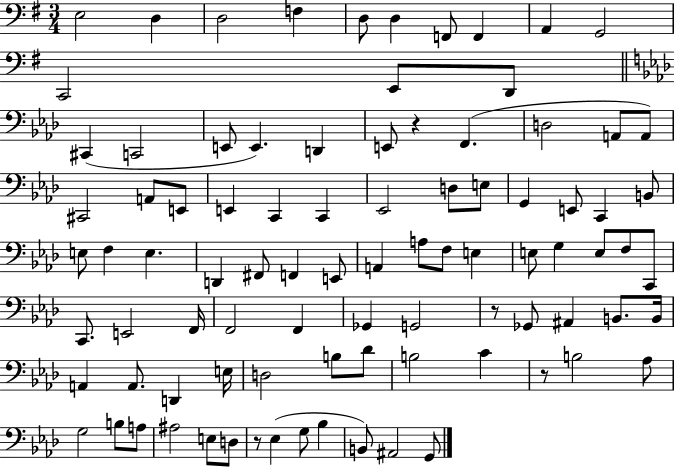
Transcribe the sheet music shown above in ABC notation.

X:1
T:
M:3/4
L:1/8
K:G clef=bass
E,4 D,2 | D,4 =F,2 | D, D,2 =F,, =F,,2 | A,,2 G,,4 |
C,,4 E,, D,, ||
K:Fm clef=bass
(^C,,2 =C,,4 | =E,, =E,,3) =D,,2 | =E,, z2 (F,,3 | =D,4 =A,, =A,,) |
^C,,4 =A,, =E,, | =E,,2 C,,2 C,,2 | E,,4 =D, =E, | G,,2 =E,, C,,2 =B,, |
=E, F,2 =E,3 | =D,,2 ^F,, =F,,2 =E,, | =A,,2 =A, F, =E,2 | =E, G,2 =E, F, C,, |
C,,3/2 =E,,4 F,,/2 | F,,4 F,,2 | _G,,2 =G,,4 | z _G,, ^A,,2 =B,,3/2 =B,,/2 |
=A,,2 =A,,3/2 =D,,2 =E,/2 | =D,4 =B, _D | =B,4 C2 | z =B,4 A, |
G,4 =B, =A, | ^A,4 =E, =D, | z (E,2 G, B,2 | =B,,) ^A,,4 G,, |]